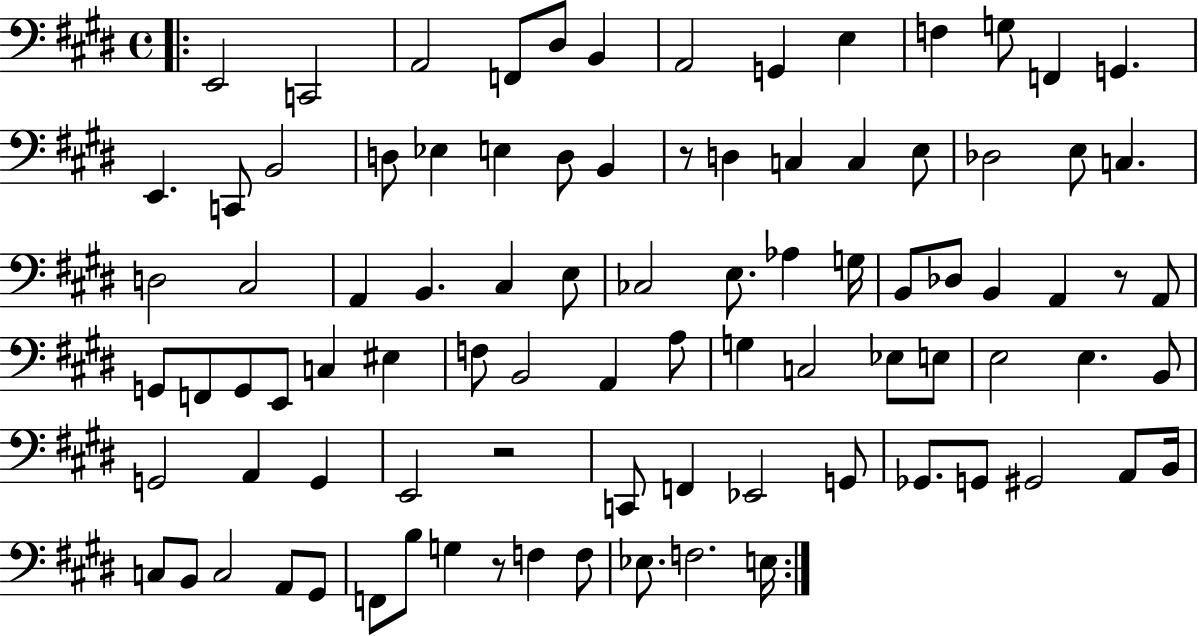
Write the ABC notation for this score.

X:1
T:
M:C
L:1/8
K:E clef=bass
|: E,,4 =C,,4 | A,,4 =F,, D, B,,2 | A,,4 =G,,2 E,2 | =F,2 =G, =F,,2 =G,,3 |
E,,3 =C,, B,,4 | =D, _E,2 =E,2 =D, B,,2 | z =D,2 =C,2 =C,2 E, | _D,4 E, =C,3 |
=D,4 C,4 | A,,2 B,,3 C,2 E, | _C,4 E,3/2 _A,2 =G,/2 | B,, _D, B,,2 A,,2 z A,, |
=G,, =F,, =G,, E,, =C,2 ^E,2 | =F, B,,4 A,,2 A, | =G,2 =C,4 _E, =E, | E,4 E,3 B,, |
=G,,4 A,,2 =G,,2 | E,,4 z4 | =C,, =F,,2 _E,,4 =G,, | _G,,3/2 =G,, ^G,,4 A,, B,,/2 |
=C, B,, =C,4 A,, G,, | =F,, B, =G,2 z =F,2 =F, | _E,3/2 =F,6 =E,/2 :|